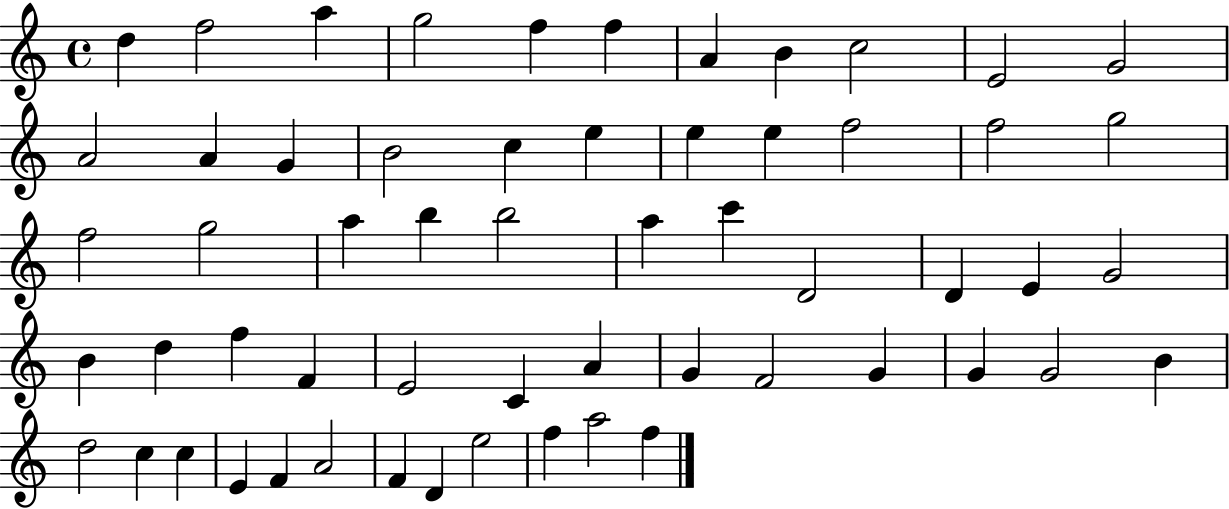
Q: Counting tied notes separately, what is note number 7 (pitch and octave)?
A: A4